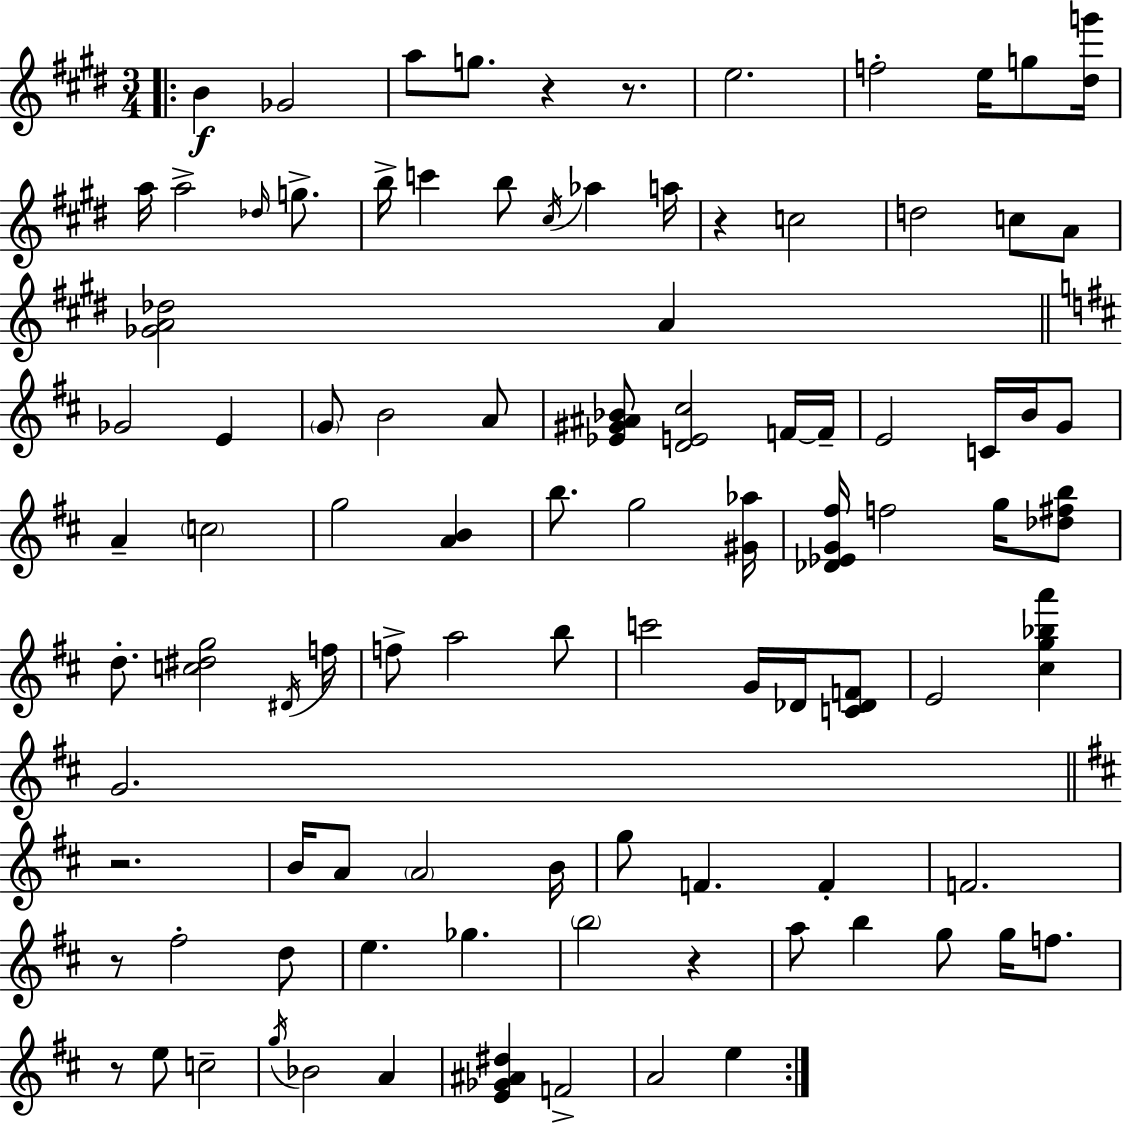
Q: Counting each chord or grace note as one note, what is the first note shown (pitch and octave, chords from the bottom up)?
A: B4